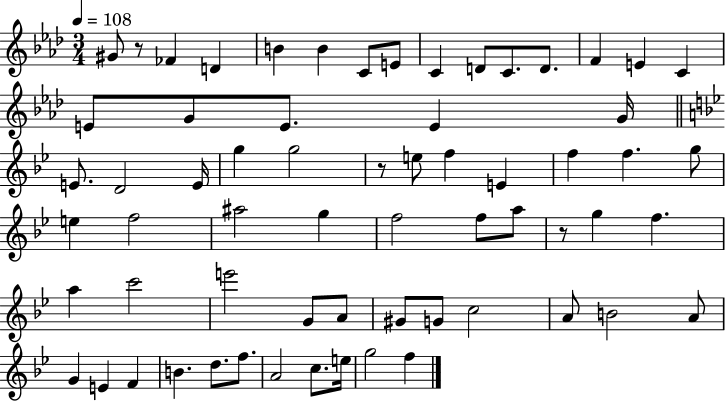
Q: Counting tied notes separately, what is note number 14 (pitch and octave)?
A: C4